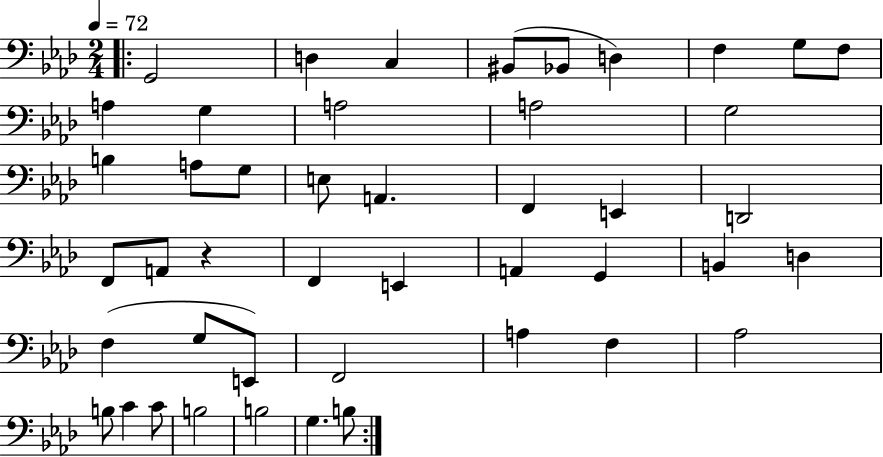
{
  \clef bass
  \numericTimeSignature
  \time 2/4
  \key aes \major
  \tempo 4 = 72
  \repeat volta 2 { \bar ".|:" g,2 | d4 c4 | bis,8( bes,8 d4) | f4 g8 f8 | \break a4 g4 | a2 | a2 | g2 | \break b4 a8 g8 | e8 a,4. | f,4 e,4 | d,2 | \break f,8 a,8 r4 | f,4 e,4 | a,4 g,4 | b,4 d4 | \break f4( g8 e,8) | f,2 | a4 f4 | aes2 | \break b8 c'4 c'8 | b2 | b2 | g4. b8 | \break }
}